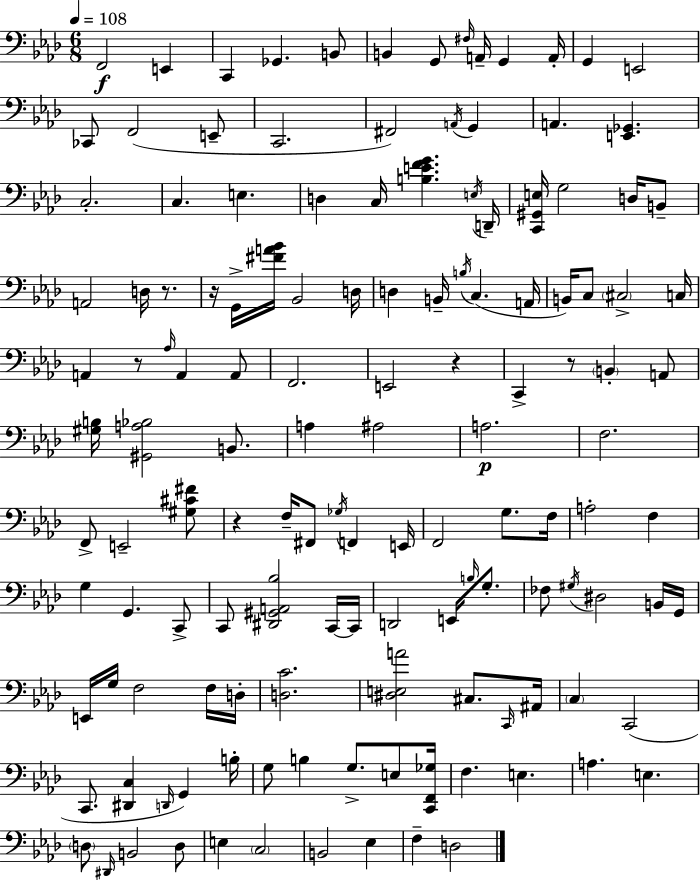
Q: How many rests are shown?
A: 6